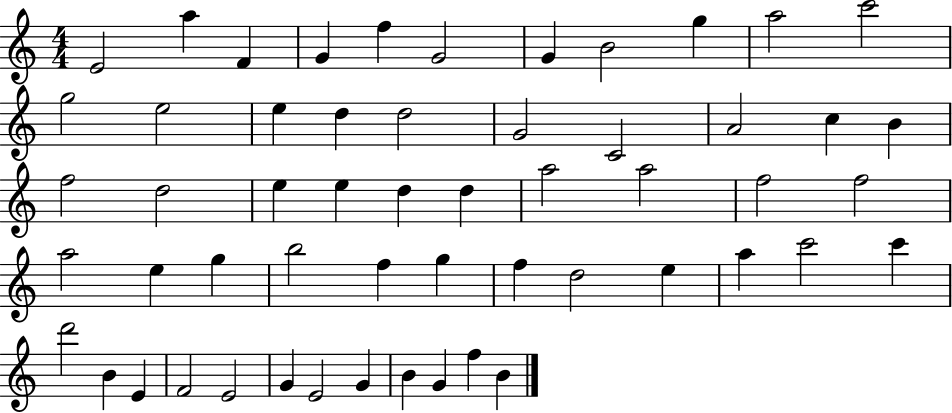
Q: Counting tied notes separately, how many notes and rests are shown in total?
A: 55